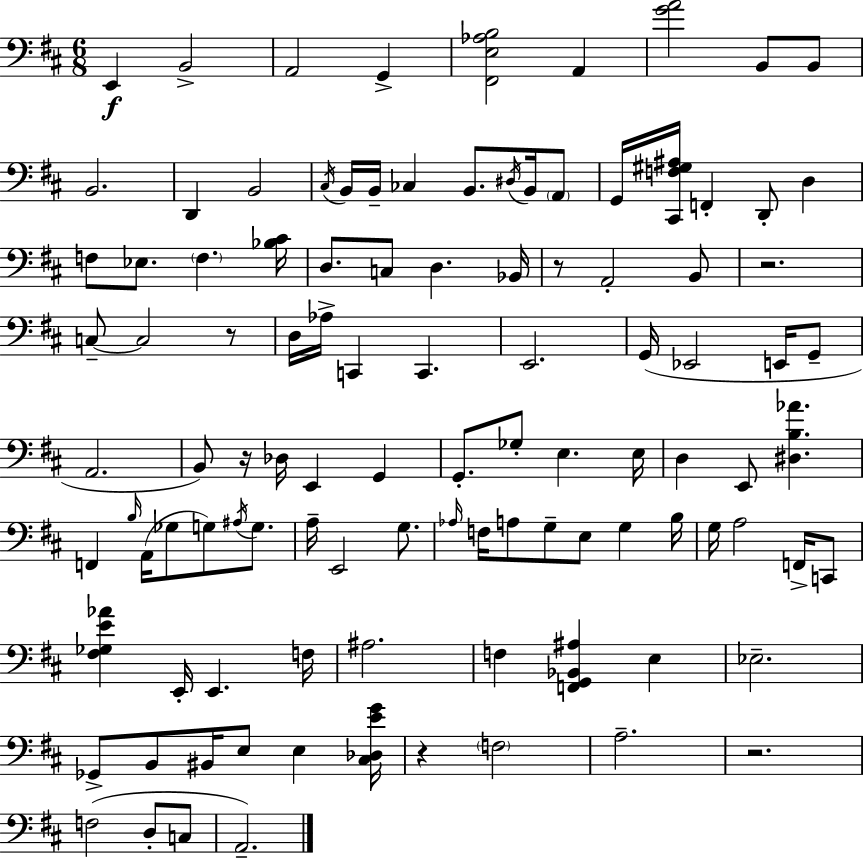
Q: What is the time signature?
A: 6/8